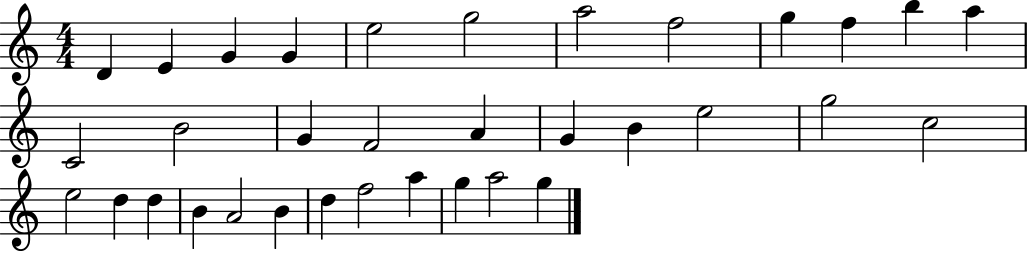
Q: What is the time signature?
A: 4/4